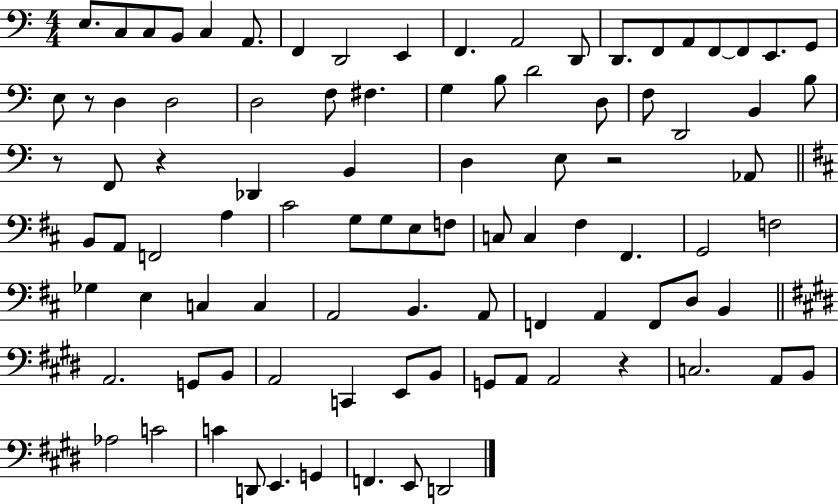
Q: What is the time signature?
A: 4/4